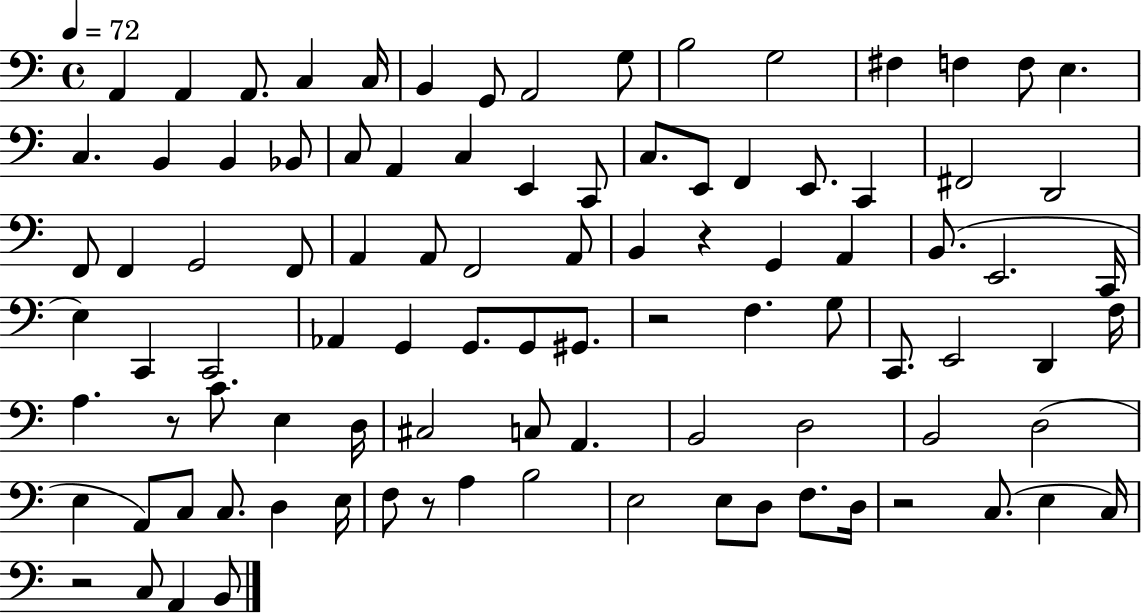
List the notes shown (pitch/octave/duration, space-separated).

A2/q A2/q A2/e. C3/q C3/s B2/q G2/e A2/h G3/e B3/h G3/h F#3/q F3/q F3/e E3/q. C3/q. B2/q B2/q Bb2/e C3/e A2/q C3/q E2/q C2/e C3/e. E2/e F2/q E2/e. C2/q F#2/h D2/h F2/e F2/q G2/h F2/e A2/q A2/e F2/h A2/e B2/q R/q G2/q A2/q B2/e. E2/h. C2/s E3/q C2/q C2/h Ab2/q G2/q G2/e. G2/e G#2/e. R/h F3/q. G3/e C2/e. E2/h D2/q F3/s A3/q. R/e C4/e. E3/q D3/s C#3/h C3/e A2/q. B2/h D3/h B2/h D3/h E3/q A2/e C3/e C3/e. D3/q E3/s F3/e R/e A3/q B3/h E3/h E3/e D3/e F3/e. D3/s R/h C3/e. E3/q C3/s R/h C3/e A2/q B2/e